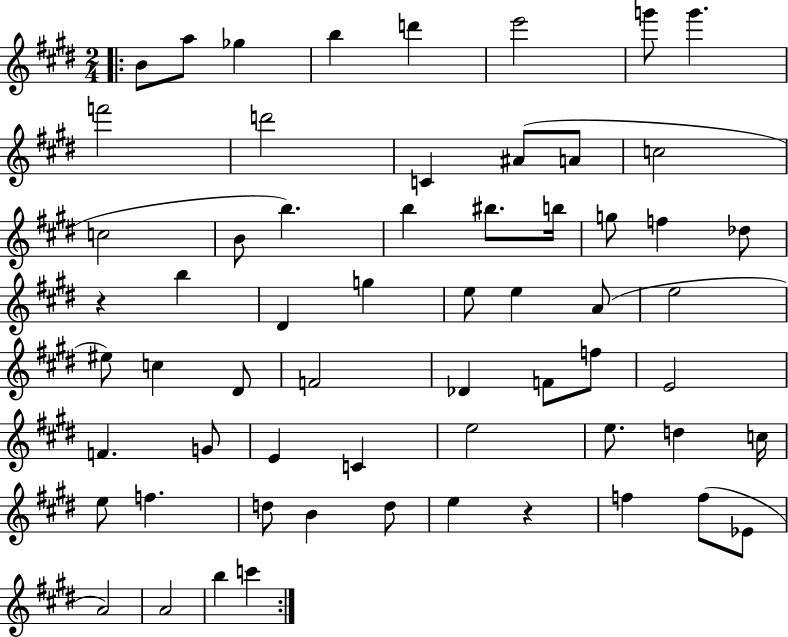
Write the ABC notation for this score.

X:1
T:
M:2/4
L:1/8
K:E
|: B a _g2 | b2 =d'2 | e'4 | =g' =g'3 |
=f'4 | =d'4 | =C2 (^A =A | =c4 |
=c4 | B b3) | b2 ^b3/2 =b/2 | =g =f2 _d |
z2 b2 | D2 =g2 | e e2 (A | e4 |
^e) =c2 D | =F4 | _D2 =F =f | E4 |
=F3 =G | E2 =C2 | e4 | e3/2 =d2 =c/2 |
e =f3 | =d B2 =d | e2 z2 | =f2 (=f _E |
A4) | A4 | b2 =c'2 :|